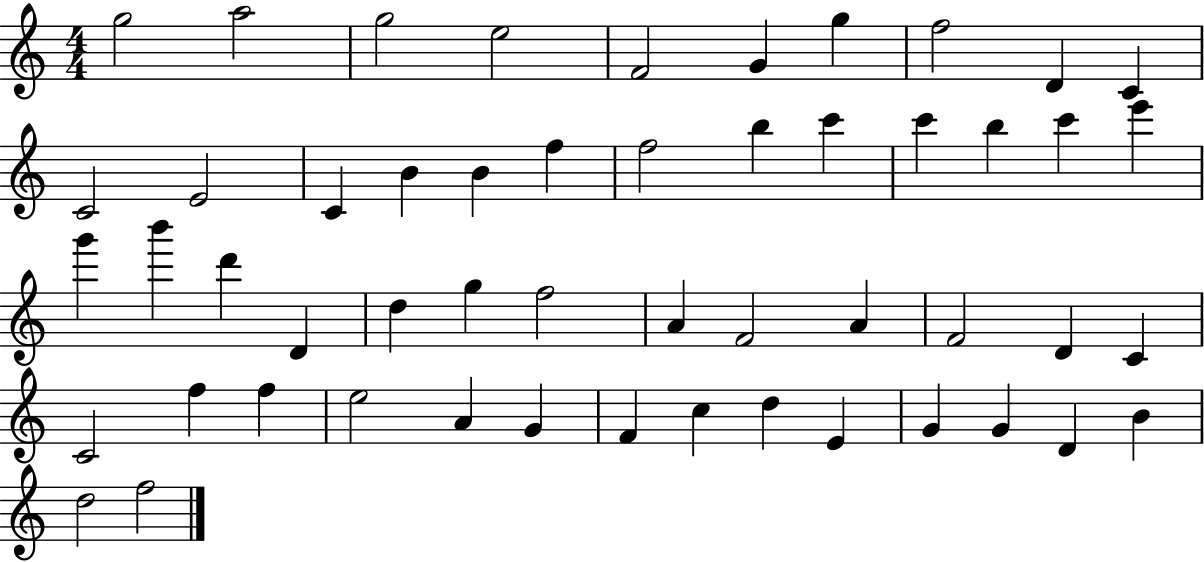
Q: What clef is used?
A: treble